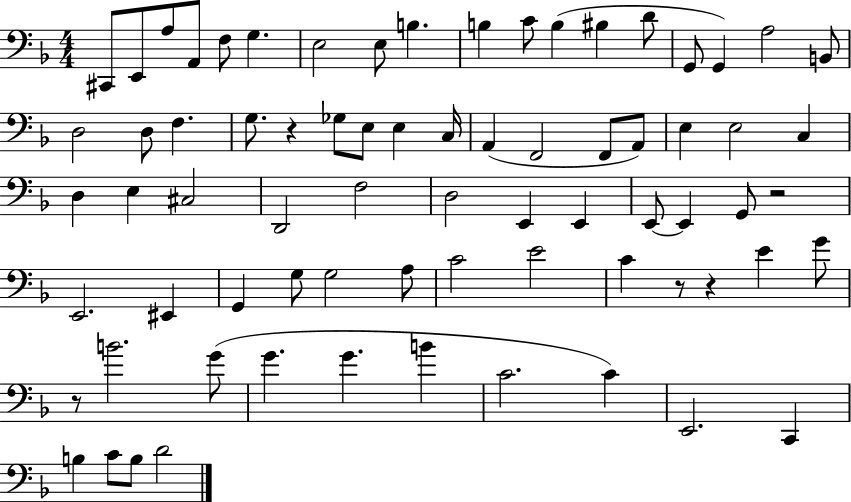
{
  \clef bass
  \numericTimeSignature
  \time 4/4
  \key f \major
  cis,8 e,8 a8 a,8 f8 g4. | e2 e8 b4. | b4 c'8 b4( bis4 d'8 | g,8 g,4) a2 b,8 | \break d2 d8 f4. | g8. r4 ges8 e8 e4 c16 | a,4( f,2 f,8 a,8) | e4 e2 c4 | \break d4 e4 cis2 | d,2 f2 | d2 e,4 e,4 | e,8~ e,4 g,8 r2 | \break e,2. eis,4 | g,4 g8 g2 a8 | c'2 e'2 | c'4 r8 r4 e'4 g'8 | \break r8 b'2. g'8( | g'4. g'4. b'4 | c'2. c'4) | e,2. c,4 | \break b4 c'8 b8 d'2 | \bar "|."
}